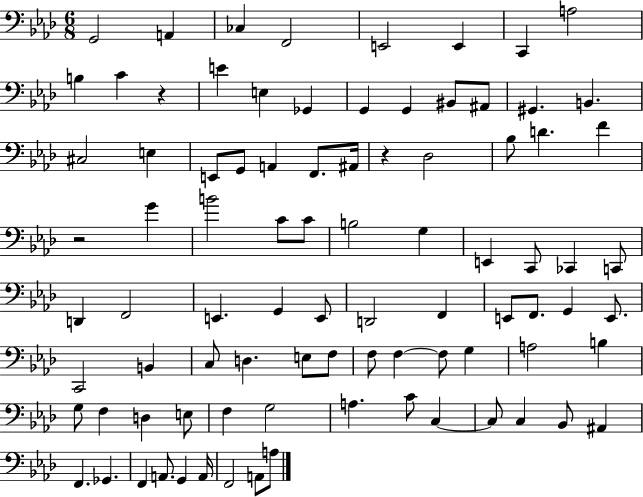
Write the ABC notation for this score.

X:1
T:
M:6/8
L:1/8
K:Ab clef=bass
G,,4 =A,,2 | _C,2 F,,4 | =E,,4 =E,,2 | C,,2 =A,4 |
=B,2 C2 z2 | =E2 =E,2 _G,,2 | G,,2 G,,2 ^B,, ^A,, | ^G,,3 =B,,3 |
^C,4 =E,2 | =E,, G,, =A,,2 F,,3/2 ^A,,/2 | z2 D,4 | B, =D3 F2 |
z4 G2 | =B4 C C | =B,4 G,2 | =E,,2 C,, _C,,2 =C,, |
=D,,2 F,,4 | =E,,3 G,,2 =E,, | =D,,4 F,,2 | =E,, F,,3/2 G,,2 =E,,3/2 |
C,,4 =B,,2 | C, =D,3 =E, F, | F, F,2- F, G,2 | =A,4 =B,2 |
G, F,2 =D,2 =E, | F,2 G,4 | =A,3 C C,2- | C, C,2 B,, ^A,,2 |
F,,3 _G,,3 | F,,2 =A,,3/2 G,,2 =A,,/2 | F,,4 =A,, =A, |]